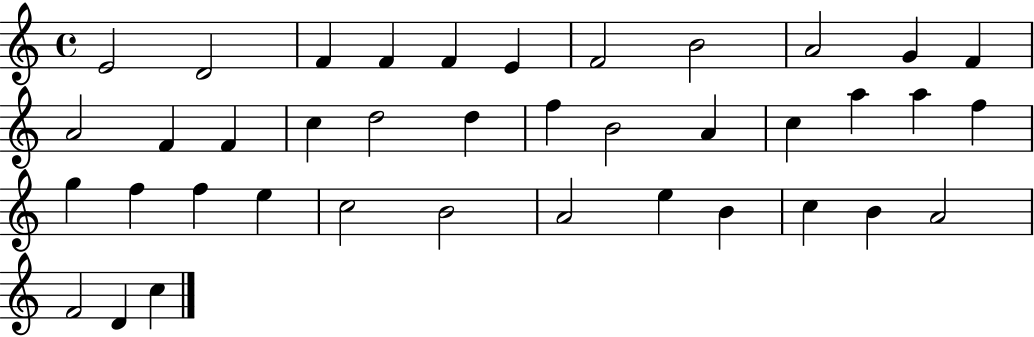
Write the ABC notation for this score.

X:1
T:
M:C
L:1/8
K:C
E4 D4 | F2 F2 F2 E2 | F4 B4 | A4 G2 F2 |
A4 F2 F2 | c2 d4 d2 | f2 B4 A2 | c2 a2 a2 f2 |
g2 f2 f2 e2 | c4 B4 | A4 e2 B2 | c2 B2 A4 |
F4 D2 c2 |]